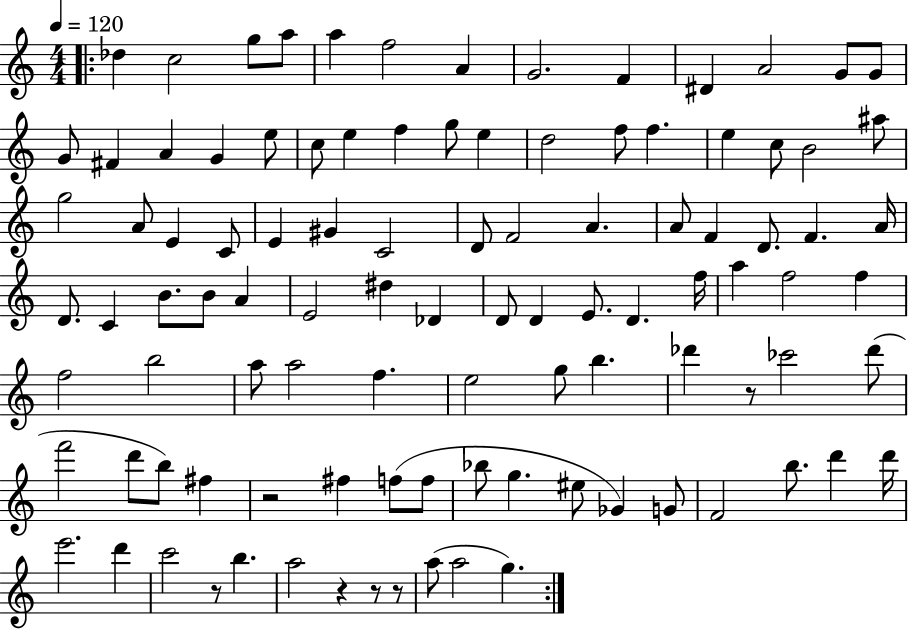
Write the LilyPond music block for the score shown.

{
  \clef treble
  \numericTimeSignature
  \time 4/4
  \key c \major
  \tempo 4 = 120
  \repeat volta 2 { \bar ".|:" des''4 c''2 g''8 a''8 | a''4 f''2 a'4 | g'2. f'4 | dis'4 a'2 g'8 g'8 | \break g'8 fis'4 a'4 g'4 e''8 | c''8 e''4 f''4 g''8 e''4 | d''2 f''8 f''4. | e''4 c''8 b'2 ais''8 | \break g''2 a'8 e'4 c'8 | e'4 gis'4 c'2 | d'8 f'2 a'4. | a'8 f'4 d'8. f'4. a'16 | \break d'8. c'4 b'8. b'8 a'4 | e'2 dis''4 des'4 | d'8 d'4 e'8. d'4. f''16 | a''4 f''2 f''4 | \break f''2 b''2 | a''8 a''2 f''4. | e''2 g''8 b''4. | des'''4 r8 ces'''2 des'''8( | \break f'''2 d'''8 b''8) fis''4 | r2 fis''4 f''8( f''8 | bes''8 g''4. eis''8 ges'4) g'8 | f'2 b''8. d'''4 d'''16 | \break e'''2. d'''4 | c'''2 r8 b''4. | a''2 r4 r8 r8 | a''8( a''2 g''4.) | \break }
}